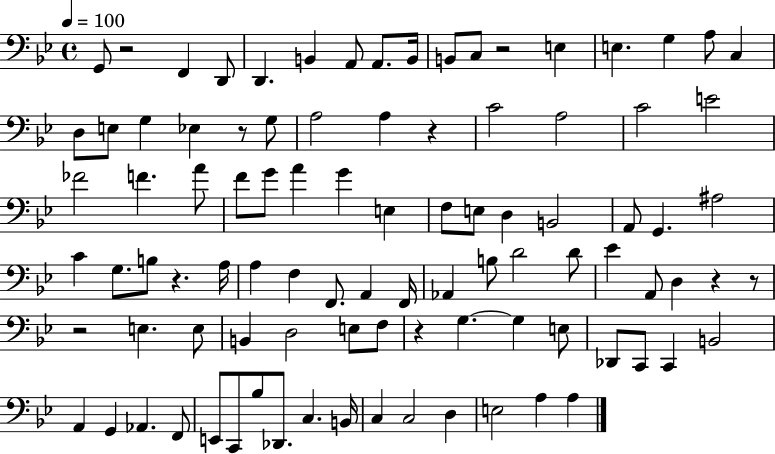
G2/e R/h F2/q D2/e D2/q. B2/q A2/e A2/e. B2/s B2/e C3/e R/h E3/q E3/q. G3/q A3/e C3/q D3/e E3/e G3/q Eb3/q R/e G3/e A3/h A3/q R/q C4/h A3/h C4/h E4/h Fb4/h F4/q. A4/e F4/e G4/e A4/q G4/q E3/q F3/e E3/e D3/q B2/h A2/e G2/q. A#3/h C4/q G3/e. B3/e R/q. A3/s A3/q F3/q F2/e. A2/q F2/s Ab2/q B3/e D4/h D4/e Eb4/q A2/e D3/q R/q R/e R/h E3/q. E3/e B2/q D3/h E3/e F3/e R/q G3/q. G3/q E3/e Db2/e C2/e C2/q B2/h A2/q G2/q Ab2/q. F2/e E2/e C2/e Bb3/e Db2/e. C3/q. B2/s C3/q C3/h D3/q E3/h A3/q A3/q